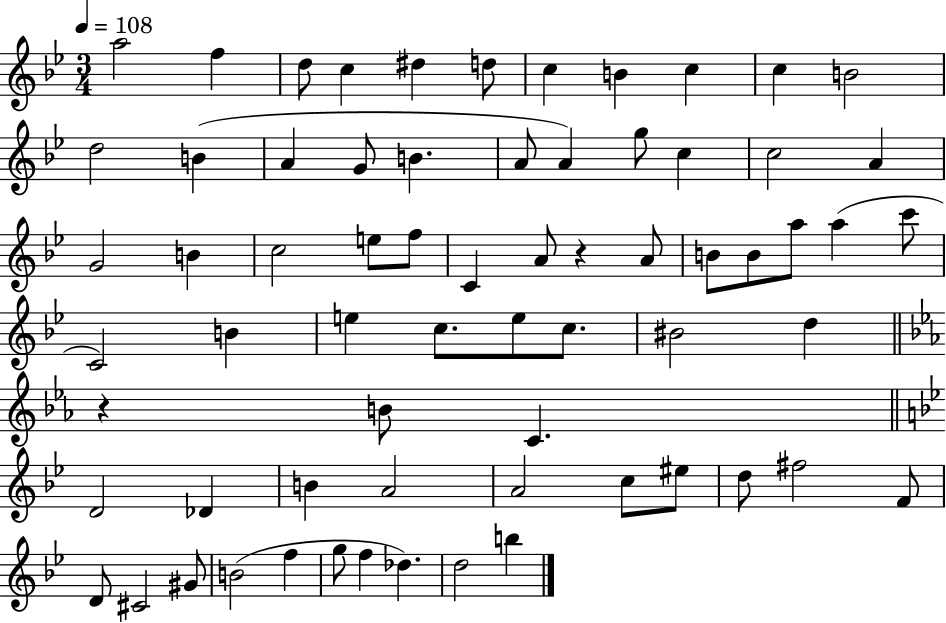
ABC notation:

X:1
T:
M:3/4
L:1/8
Q:1/4=108
K:Bb
a4 f2 | d c2 ^d2 =d | c2 =B2 c2 | c2 =B4 |
d4 (=B2 | A2 G =B3 | A A2) g c2 | c4 A2 |
G4 =B2 | c4 =e f | C2 A z2 A | =B =B a (a2 c' |
C4) =B2 | =e2 c3/2 =e c3/2 | ^B4 d2 ||
K:Eb
z2 =B C3 ||
K:Bb
D4 _D2 | =B2 A4 | A4 c ^e | d ^f4 =F |
D ^C4 ^G | (=B4 f2 | g f2 _d3) | d4 =b2 |]